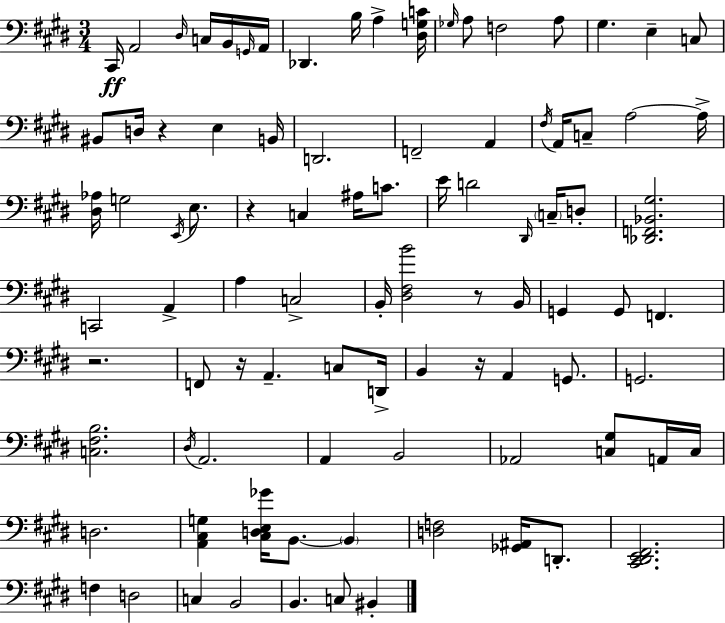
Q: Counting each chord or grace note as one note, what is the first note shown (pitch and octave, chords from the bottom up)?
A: C#2